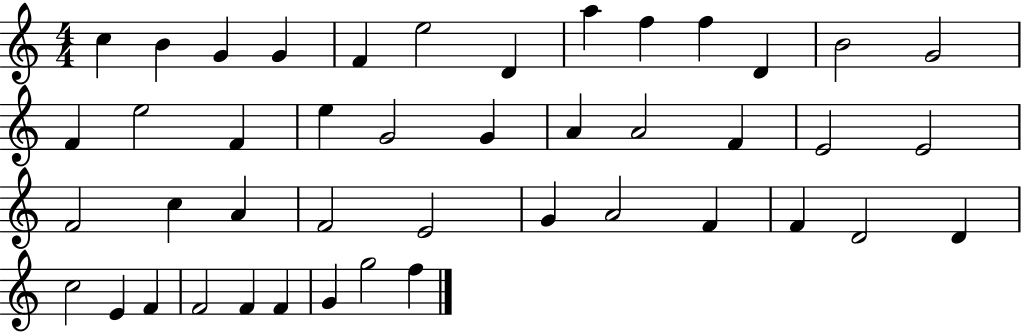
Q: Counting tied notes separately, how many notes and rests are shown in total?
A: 44